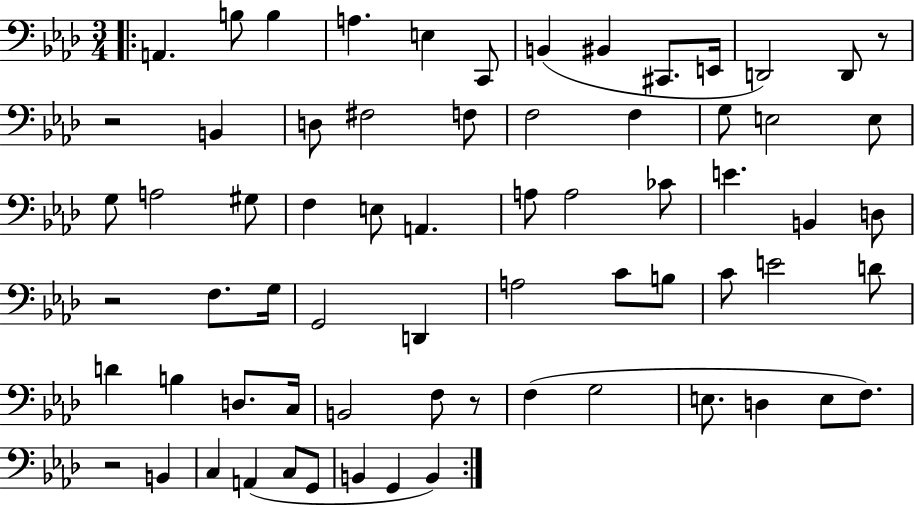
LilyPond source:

{
  \clef bass
  \numericTimeSignature
  \time 3/4
  \key aes \major
  \repeat volta 2 { \bar ".|:" a,4. b8 b4 | a4. e4 c,8 | b,4( bis,4 cis,8. e,16 | d,2) d,8 r8 | \break r2 b,4 | d8 fis2 f8 | f2 f4 | g8 e2 e8 | \break g8 a2 gis8 | f4 e8 a,4. | a8 a2 ces'8 | e'4. b,4 d8 | \break r2 f8. g16 | g,2 d,4 | a2 c'8 b8 | c'8 e'2 d'8 | \break d'4 b4 d8. c16 | b,2 f8 r8 | f4( g2 | e8. d4 e8 f8.) | \break r2 b,4 | c4 a,4( c8 g,8 | b,4 g,4 b,4) | }
}